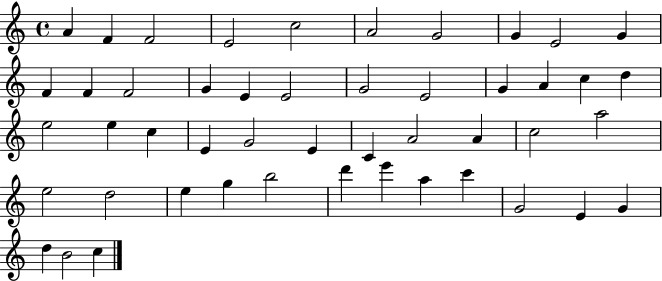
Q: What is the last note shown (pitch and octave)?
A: C5